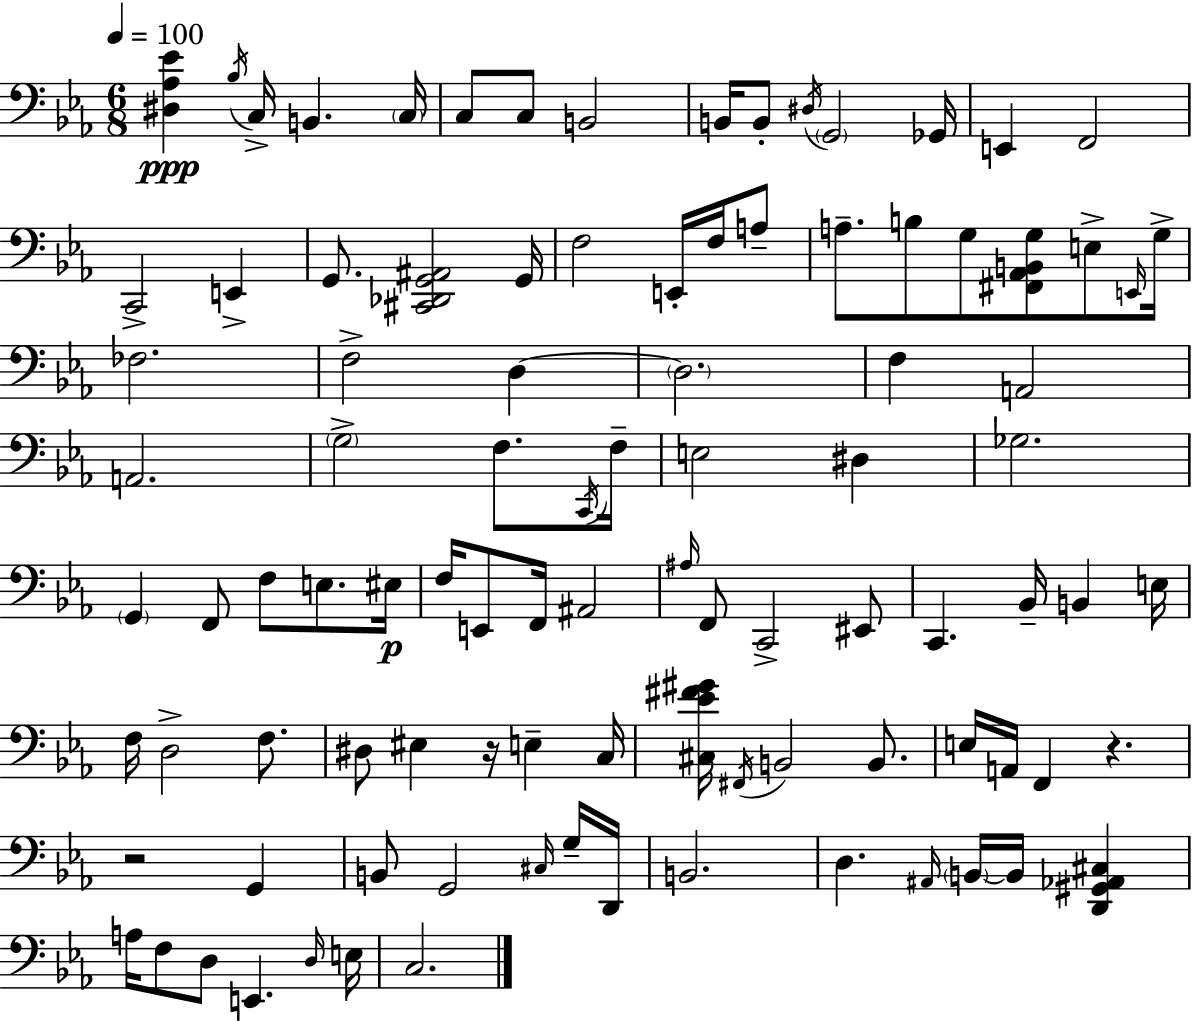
[D#3,Ab3,Eb4]/q {Bb3/s} C3/s B2/q. C3/s C3/e C3/e B2/h B2/s B2/e {D#3/s} G2/h Gb2/s E2/q F2/h C2/h E2/q G2/e. [C#2,Db2,G2,A#2]/h G2/s F3/h E2/s F3/s A3/e A3/e. B3/e G3/e [F#2,Ab2,B2,G3]/e E3/e {E2/s} G3/s Fb3/h. F3/h D3/q D3/h. F3/q A2/h A2/h. G3/h F3/e. {C2/s} F3/s E3/h D#3/q Gb3/h. G2/q F2/e F3/e E3/e. E#3/s F3/s E2/e F2/s A#2/h {A#3/s} F2/e C2/h E#2/e C2/q. Bb2/s B2/q E3/s F3/s D3/h F3/e. D#3/e E#3/q R/s E3/q C3/s [C#3,Eb4,F#4,G#4]/s {F#2/s} B2/h B2/e. E3/s A2/s F2/q R/q. R/h G2/q B2/e G2/h {C#3/s} G3/s D2/s B2/h. D3/q. {A#2/s} B2/s B2/s [D2,G#2,Ab2,C#3]/q A3/s F3/e D3/e E2/q. {D3/s} E3/s C3/h.